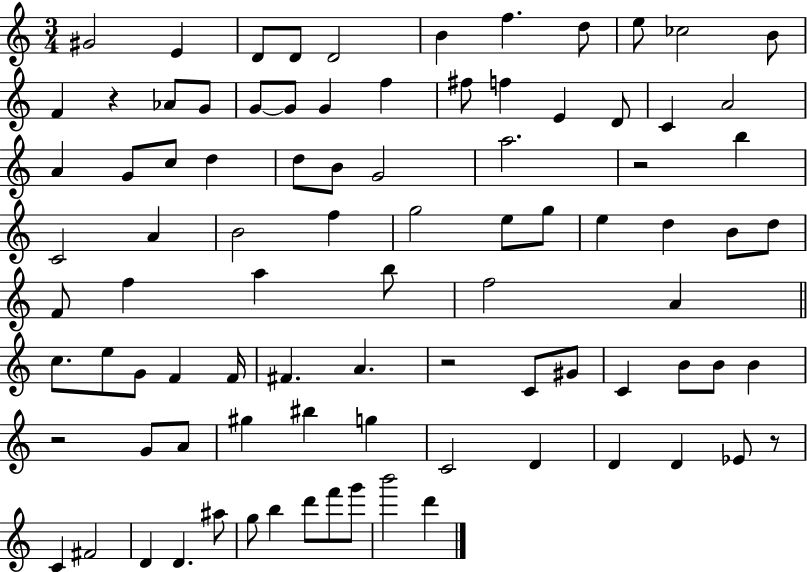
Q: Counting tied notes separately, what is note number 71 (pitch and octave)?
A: D4